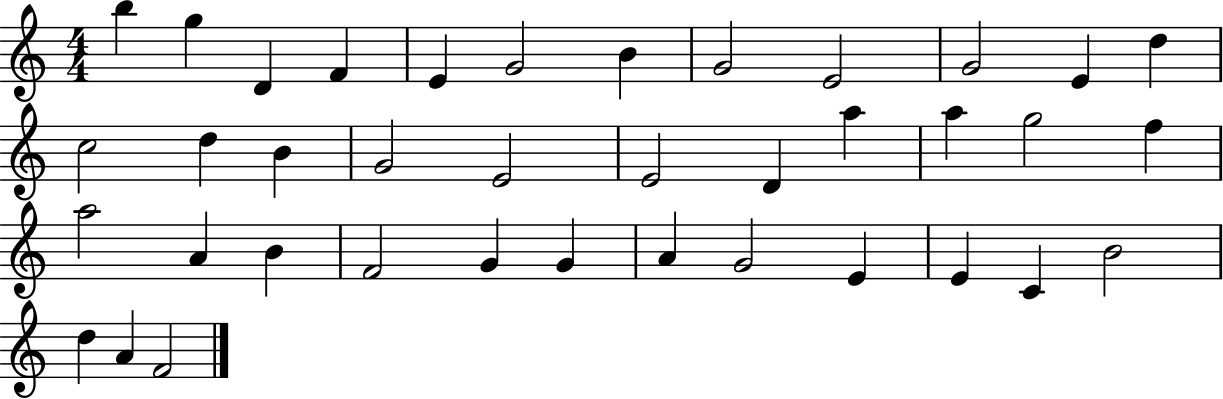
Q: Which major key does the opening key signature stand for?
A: C major